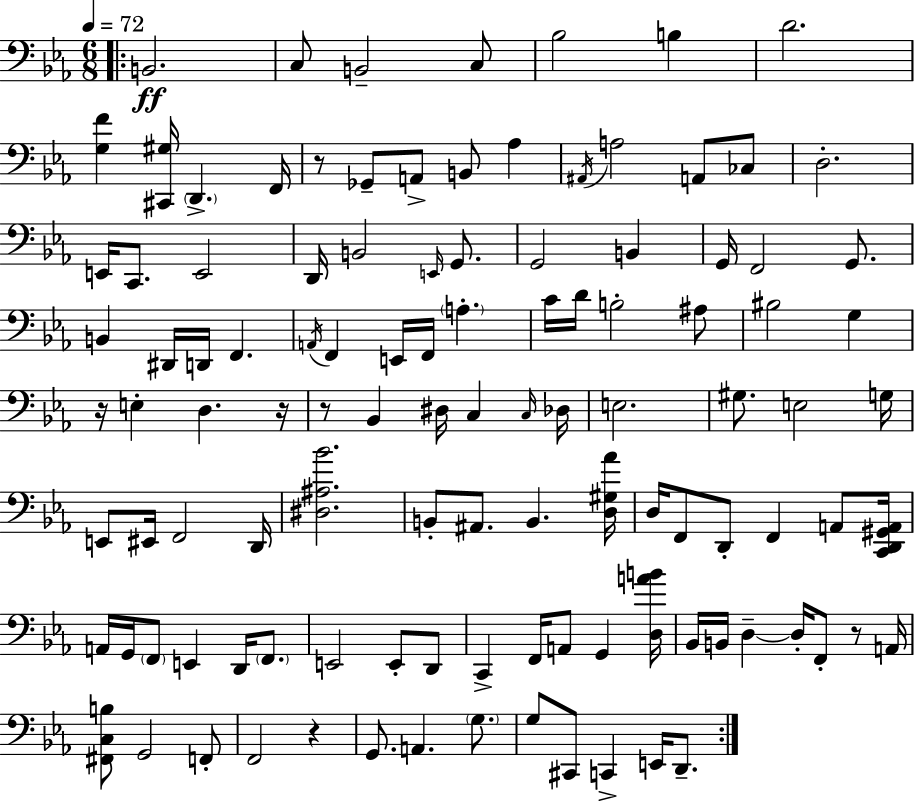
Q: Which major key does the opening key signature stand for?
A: Eb major